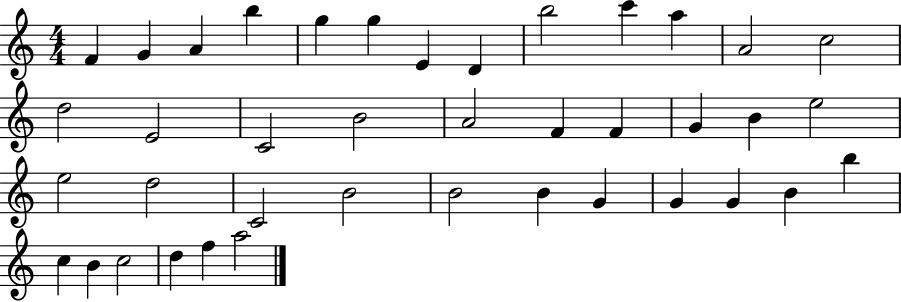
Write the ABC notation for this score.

X:1
T:
M:4/4
L:1/8
K:C
F2 G2 A2 b2 | g2 g2 E2 D2 | b4 c'2 a2 | A4 c4 |
d4 E4 | C4 B4 | A4 F2 F2 | G2 B2 e4 |
e4 d4 | C4 B4 | B4 B2 G2 | G2 G2 B2 b2 |
c2 B2 c4 | d2 f2 a4 |]